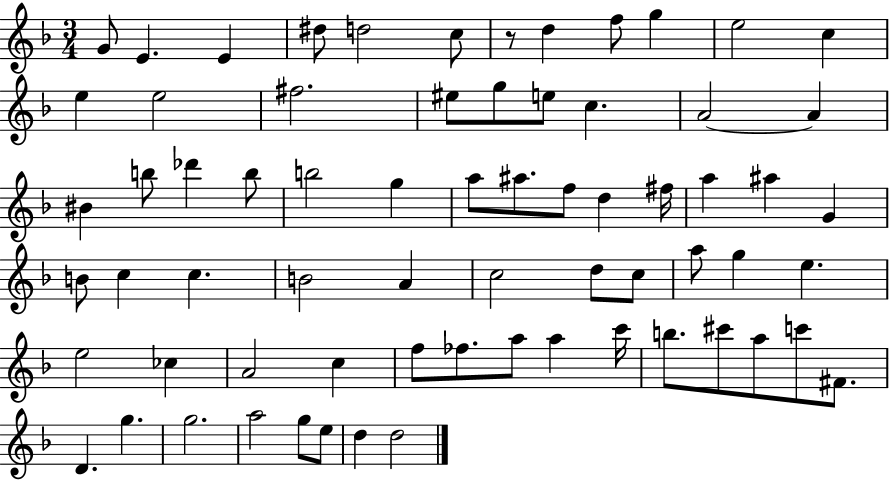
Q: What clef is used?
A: treble